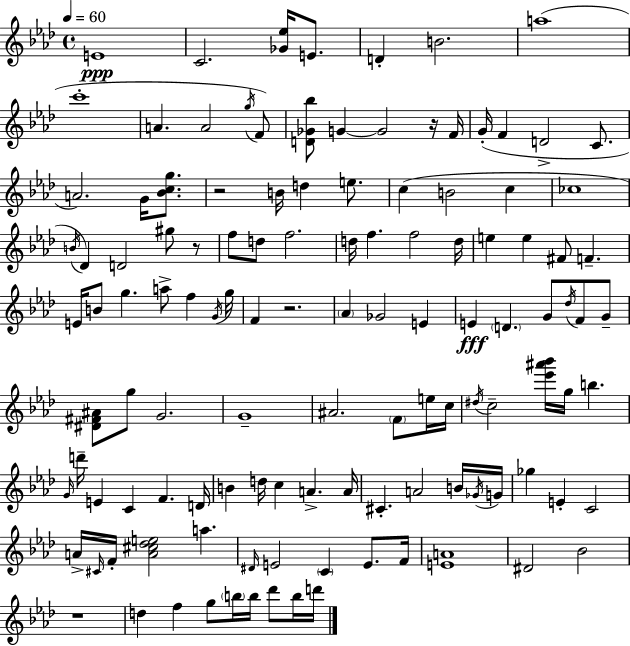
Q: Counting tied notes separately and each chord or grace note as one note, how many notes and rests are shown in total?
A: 120